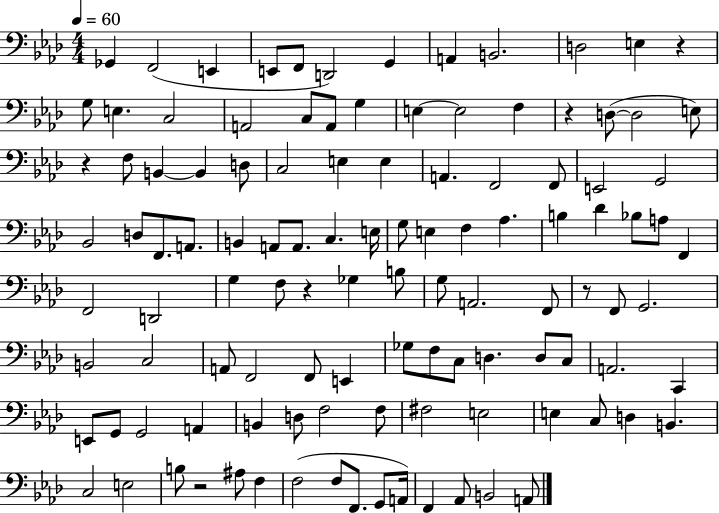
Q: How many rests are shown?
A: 6